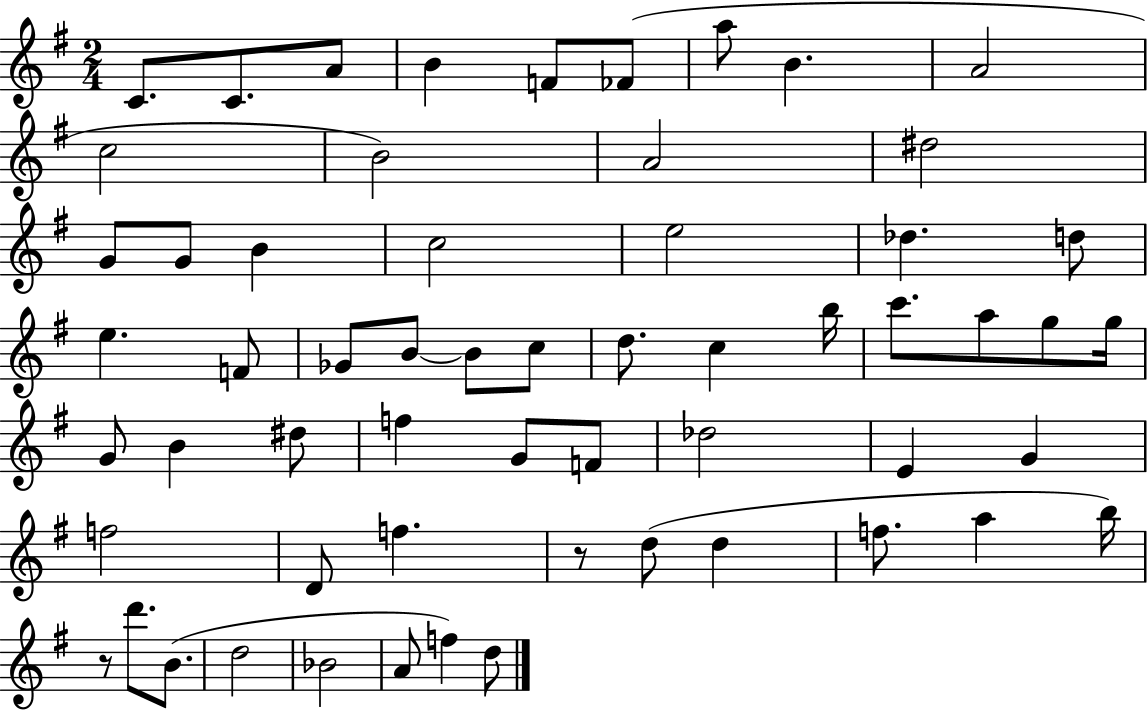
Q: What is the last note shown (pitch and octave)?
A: D5